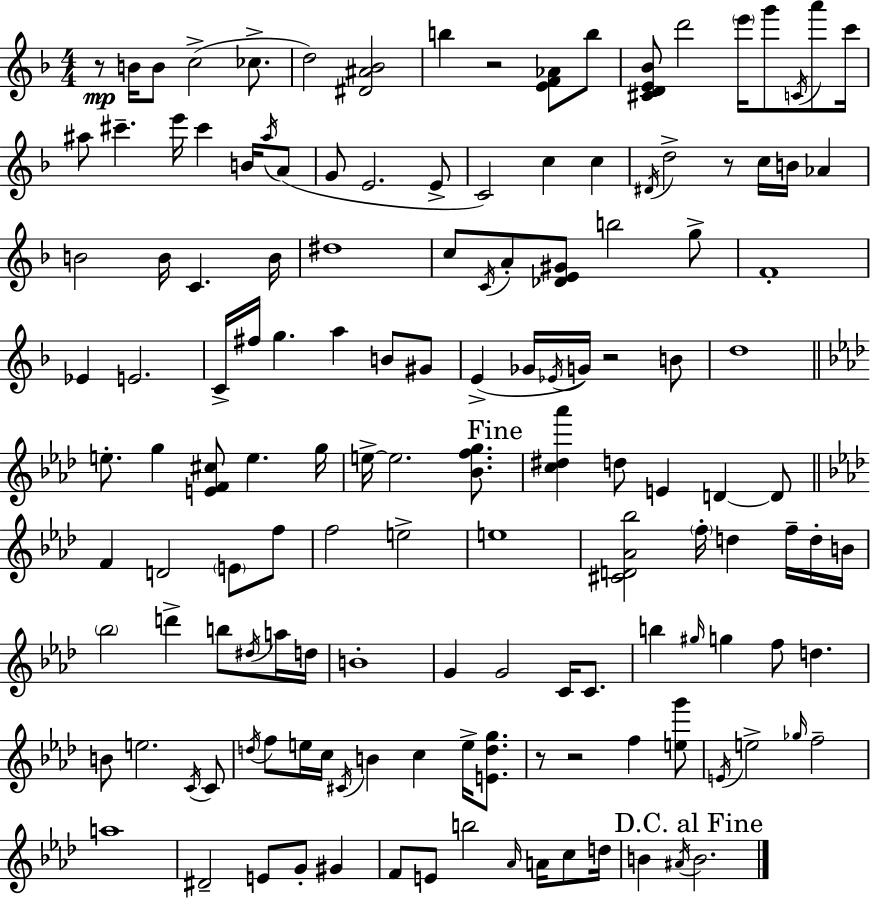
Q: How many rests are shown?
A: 6